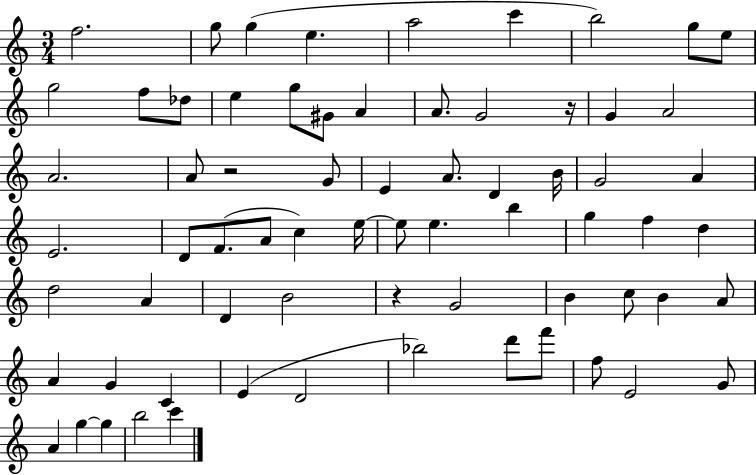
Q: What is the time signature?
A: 3/4